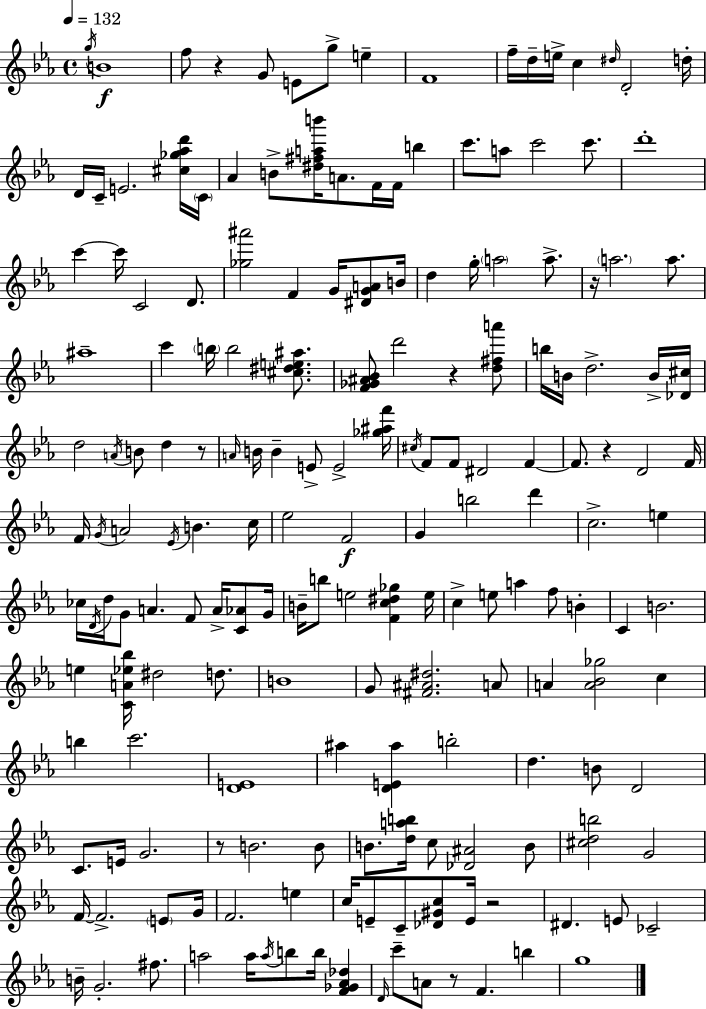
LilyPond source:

{
  \clef treble
  \time 4/4
  \defaultTimeSignature
  \key ees \major
  \tempo 4 = 132
  \acciaccatura { g''16 }\f b'1 | f''8 r4 g'8 e'8 g''8-> e''4-- | f'1 | f''16-- d''16-- e''16-> c''4 \grace { dis''16 } d'2-. d''16-. | \break d'16 c'16-- e'2. <cis'' ges'' aes'' d'''>16 \parenthesize c'16 | aes'4 b'8-> <dis'' fis'' a'' b'''>16 a'8. f'16 f'16 b''4 | c'''8. a''8 c'''2 c'''8. | d'''1-. | \break c'''4~ c'''16 c'2 d'8. | <ges'' ais'''>2 f'4 g'16 <dis' g' a'>8 b'16 | d''4 g''16-. \parenthesize a''2 a''8.-> | r16 \parenthesize a''2. a''8. | \break ais''1-- | c'''4 \parenthesize b''16 b''2 <cis'' dis'' e'' ais''>8. | <f' ges' ais' bes'>8 d'''2 r4 <d'' fis'' a'''>8 | b''16 b'16 d''2.-> b'16-> <des' cis''>16 | \break d''2 \acciaccatura { a'16 } b'8 d''4 r8 | \grace { a'16 } b'16 b'4-- e'8-> e'2-> <ges'' ais'' f'''>16 | \acciaccatura { cis''16 } f'8 f'8 dis'2 f'4~ | f'8. r4 d'2 f'16 | \break f'16 \acciaccatura { g'16 } a'2 \acciaccatura { ees'16 } b'4. c''16 | ees''2 f'2\f | g'4 b''2 d'''4 | c''2.-> e''4 | \break ces''16 \acciaccatura { d'16 } d''16 g'8 a'4. f'8 a'16-> <c' aes'>8 g'16 | b'16-- b''8 e''2 <f' c'' dis'' ges''>4 e''16 | c''4-> e''8 a''4 f''8 b'4-. | c'4 b'2. | \break e''4 <c' a' ees'' bes''>16 dis''2 d''8. | b'1 | g'8 <fis' ais' dis''>2. a'8 | a'4 <a' bes' ges''>2 c''4 | \break b''4 c'''2. | <d' e'>1 | ais''4 <d' e' ais''>4 b''2-. | d''4. b'8 d'2 | \break c'8. e'16 g'2. | r8 b'2. b'8 | b'8. <d'' a'' b''>16 c''8 <des' ais'>2 b'8 | <cis'' d'' b''>2 g'2 | \break f'16~ f'2.-> \parenthesize e'8 g'16 | f'2. e''4 | c''16 e'8-- c'8-- <des' gis' c''>8 e'16 r2 | dis'4. e'8 ces'2-- | \break b'16-- g'2.-. fis''8. | a''2 a''16 \acciaccatura { a''16 } b''8 b''16 <f' ges' aes' des''>4 | \grace { d'16 } c'''8-- a'8 r8 f'4. b''4 | g''1 | \break \bar "|."
}